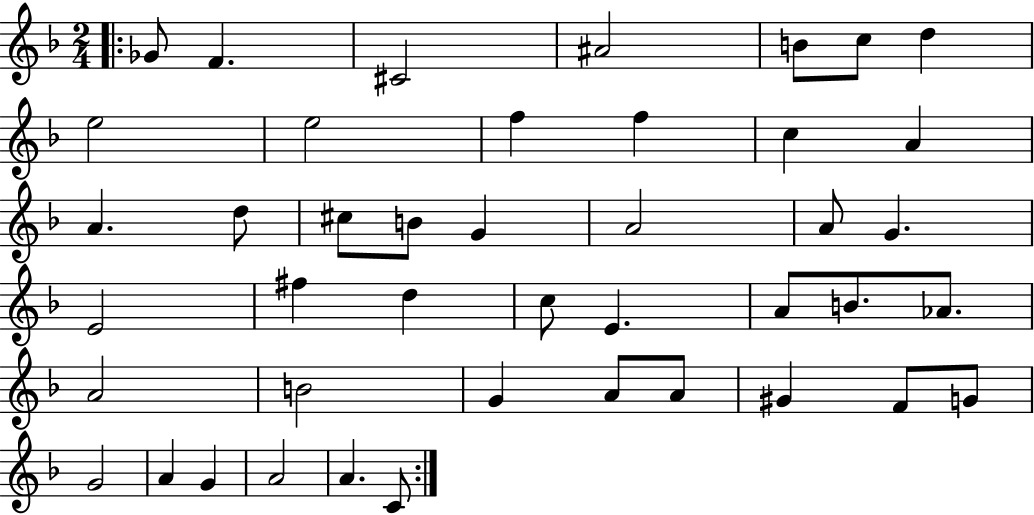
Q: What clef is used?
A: treble